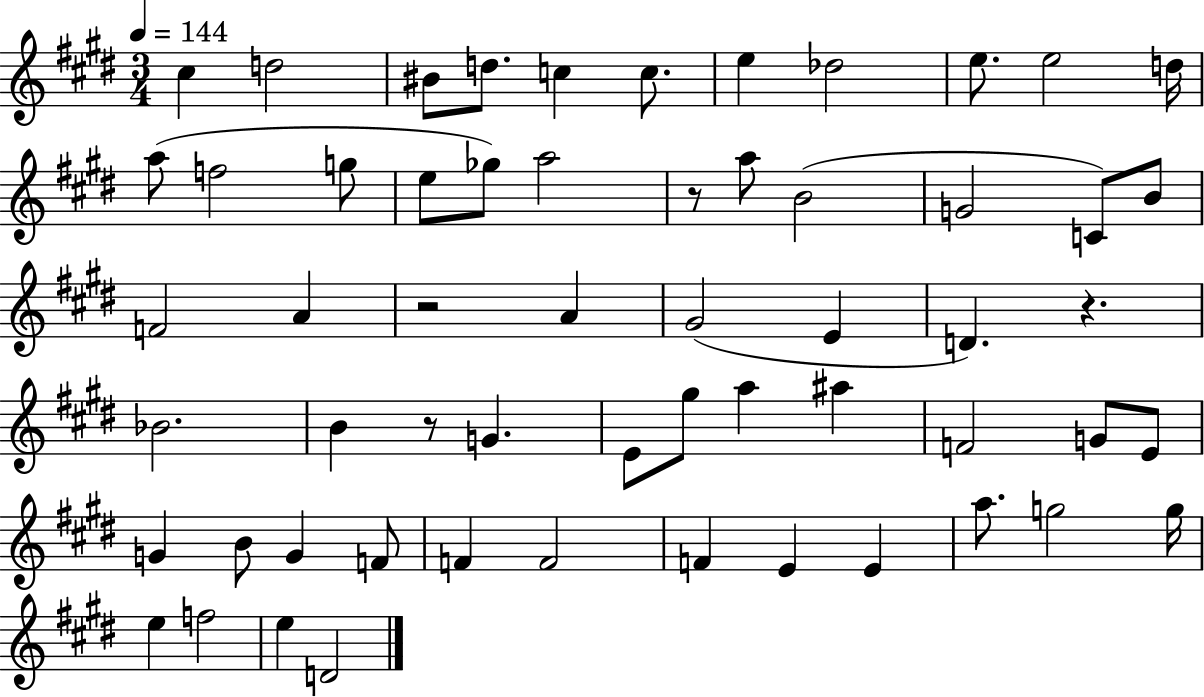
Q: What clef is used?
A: treble